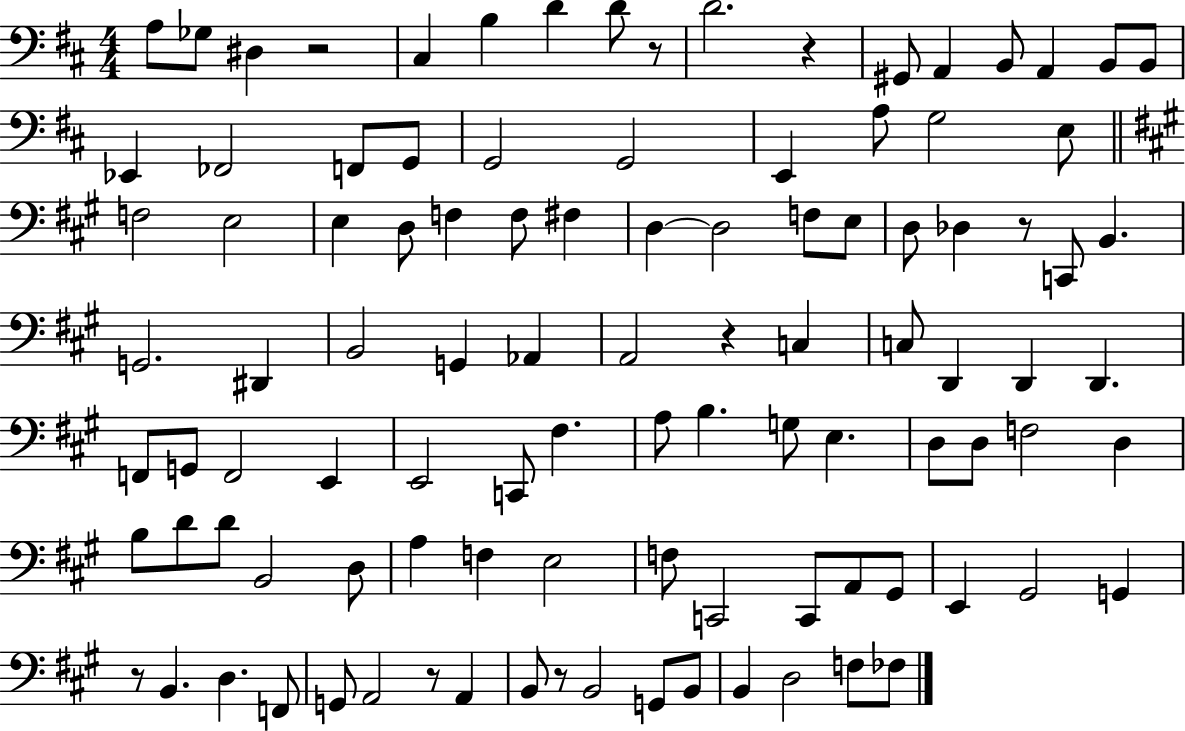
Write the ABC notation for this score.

X:1
T:
M:4/4
L:1/8
K:D clef=bass
A, _G, ^D,2 z4 | C,2 B,2 D2 D z | D6 z2 | ^G,, A,,2 B,, A,,2 B,, B,, |
_E,,2 _F,,4 =F,, G,, | G,,4 G,,4 | E,,2 A, G,4 E, ||
K:A clef=bass
=F,4 E,4 | E,2 D, =F,2 =F, ^F,2 | D,2- D,4 =F, E, | D, _D,2 z =C,, B,,3 |
=G,,6 ^D,,2 | B,,4 =G,,2 _A,,2 | A,,4 z2 =C,2 | =C, D,,2 D,,2 D,,3 |
=F,, =G,, =F,,4 E,,2 | E,,4 =C,, F,3 | A, B,3 =G, E,3 | D, D, =F,4 D,2 |
B, D D B,,4 D, | A,2 =F,2 E,4 | =F, =C,,4 =C,, A,, G,, | E,,2 G,,4 =G,,2 |
z B,,3 D,3 =F,, | =G,, A,,4 z A,,2 | B,, z B,,4 =G,, B,, | B,,2 D,4 =F, _F, |]